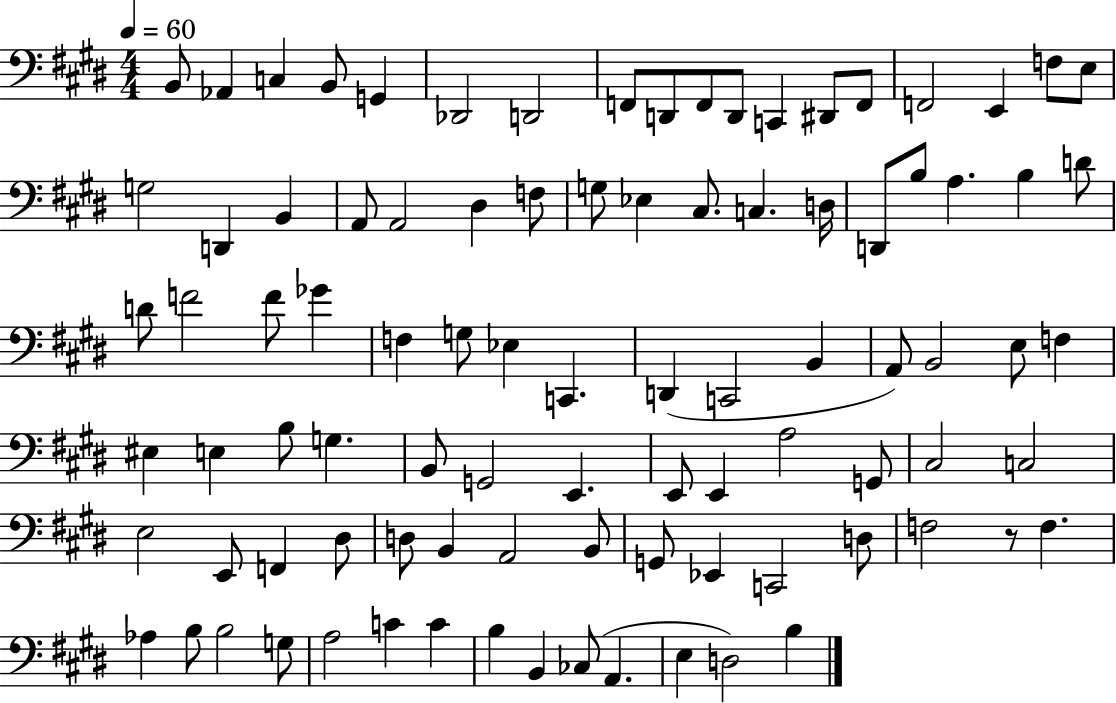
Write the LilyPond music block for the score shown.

{
  \clef bass
  \numericTimeSignature
  \time 4/4
  \key e \major
  \tempo 4 = 60
  b,8 aes,4 c4 b,8 g,4 | des,2 d,2 | f,8 d,8 f,8 d,8 c,4 dis,8 f,8 | f,2 e,4 f8 e8 | \break g2 d,4 b,4 | a,8 a,2 dis4 f8 | g8 ees4 cis8. c4. d16 | d,8 b8 a4. b4 d'8 | \break d'8 f'2 f'8 ges'4 | f4 g8 ees4 c,4. | d,4( c,2 b,4 | a,8) b,2 e8 f4 | \break eis4 e4 b8 g4. | b,8 g,2 e,4. | e,8 e,4 a2 g,8 | cis2 c2 | \break e2 e,8 f,4 dis8 | d8 b,4 a,2 b,8 | g,8 ees,4 c,2 d8 | f2 r8 f4. | \break aes4 b8 b2 g8 | a2 c'4 c'4 | b4 b,4 ces8( a,4. | e4 d2) b4 | \break \bar "|."
}